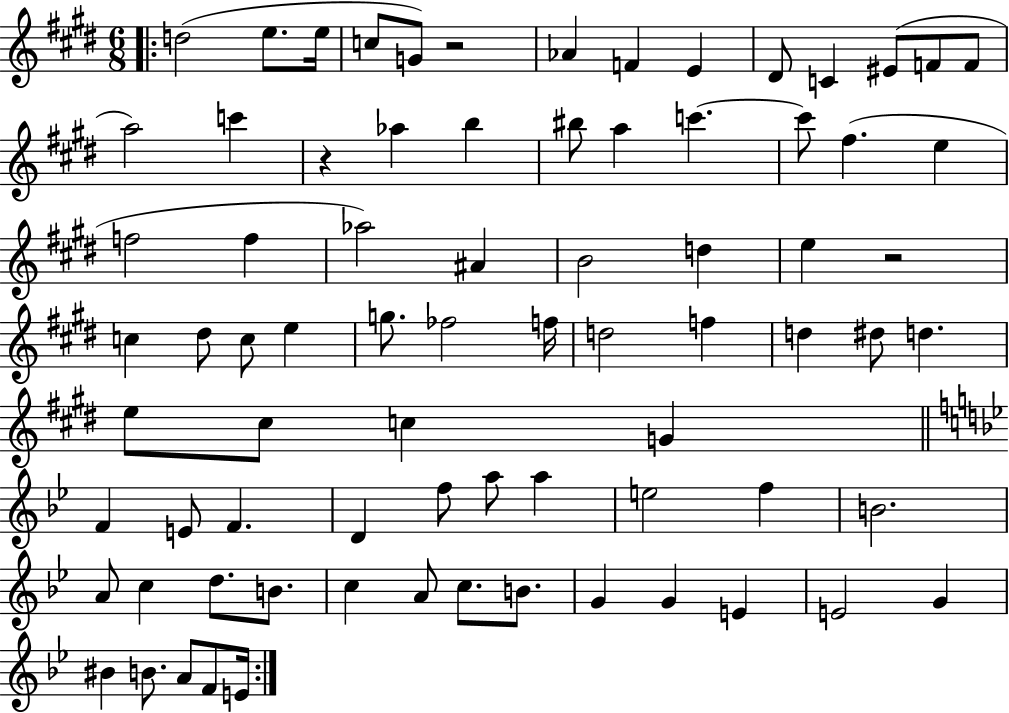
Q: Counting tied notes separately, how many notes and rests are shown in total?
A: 77